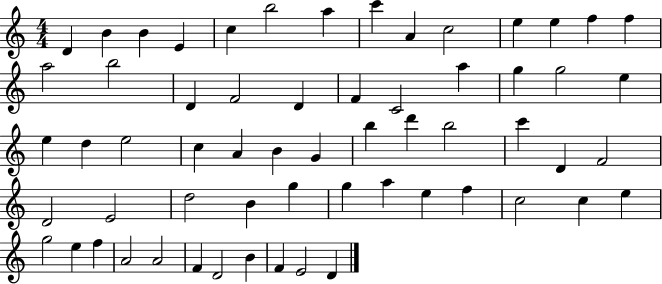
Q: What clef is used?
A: treble